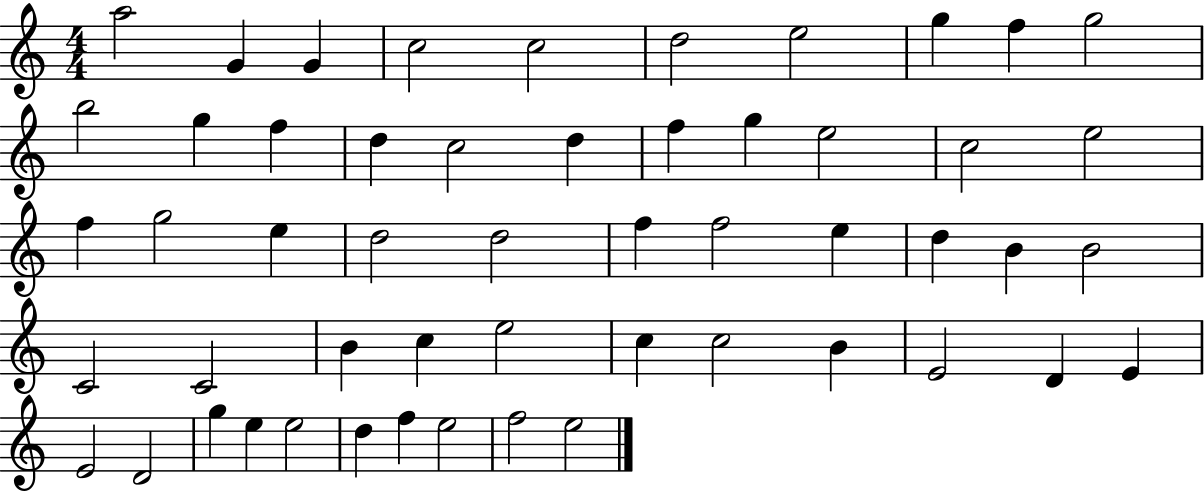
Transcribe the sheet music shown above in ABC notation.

X:1
T:
M:4/4
L:1/8
K:C
a4 G2 G2 | c4 c4 | d4 e4 | g2 f2 g4 |
b4 g2 f2 | d2 c4 d2 | f2 g2 e4 | c4 e4 |
f2 g4 e2 | d4 d4 | f2 f4 e2 | d2 B2 B4 |
C4 C4 | B2 c2 e4 | c2 c4 B2 | E4 D2 E2 |
E4 D4 | g2 e2 e4 | d2 f2 e4 | f4 e4 |]